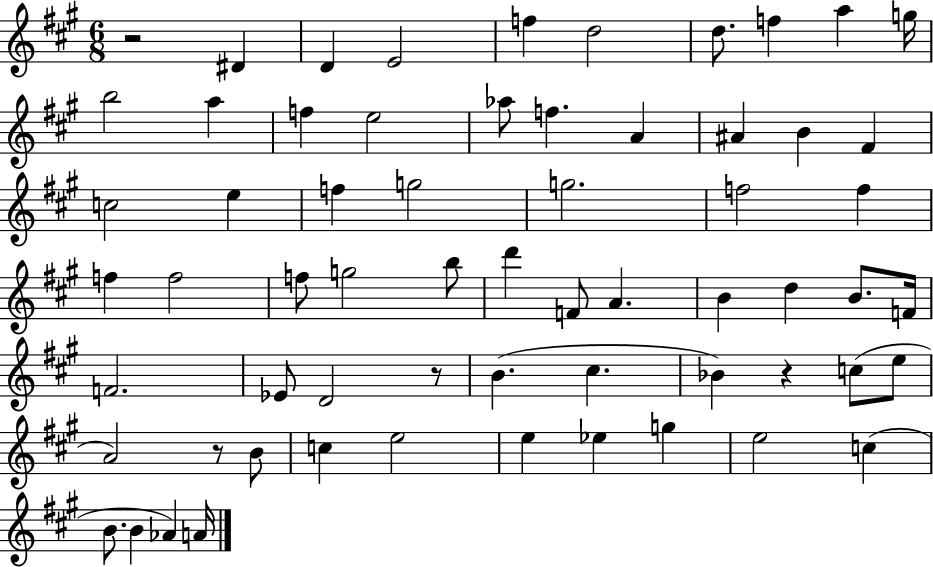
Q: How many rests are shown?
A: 4